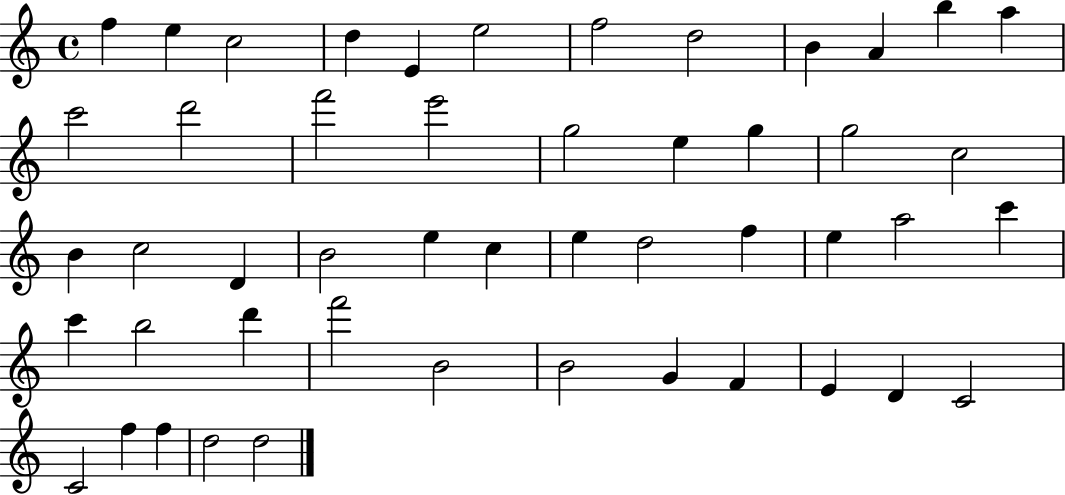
{
  \clef treble
  \time 4/4
  \defaultTimeSignature
  \key c \major
  f''4 e''4 c''2 | d''4 e'4 e''2 | f''2 d''2 | b'4 a'4 b''4 a''4 | \break c'''2 d'''2 | f'''2 e'''2 | g''2 e''4 g''4 | g''2 c''2 | \break b'4 c''2 d'4 | b'2 e''4 c''4 | e''4 d''2 f''4 | e''4 a''2 c'''4 | \break c'''4 b''2 d'''4 | f'''2 b'2 | b'2 g'4 f'4 | e'4 d'4 c'2 | \break c'2 f''4 f''4 | d''2 d''2 | \bar "|."
}